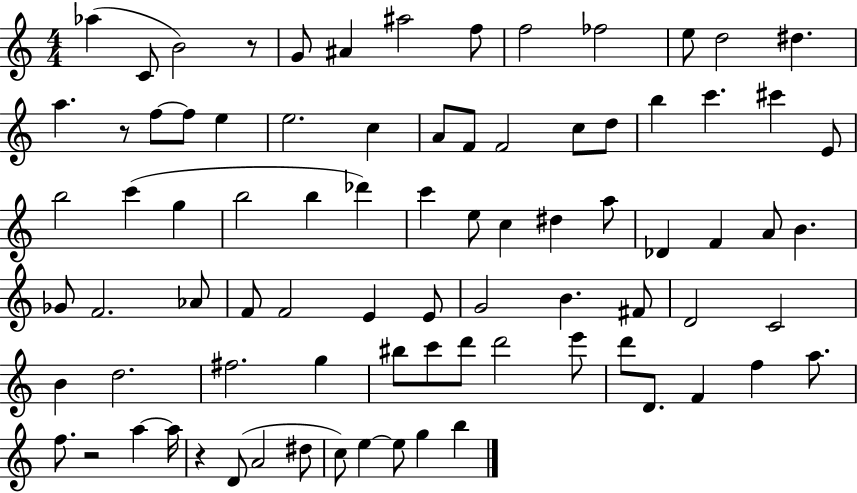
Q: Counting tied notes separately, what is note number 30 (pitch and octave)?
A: G5